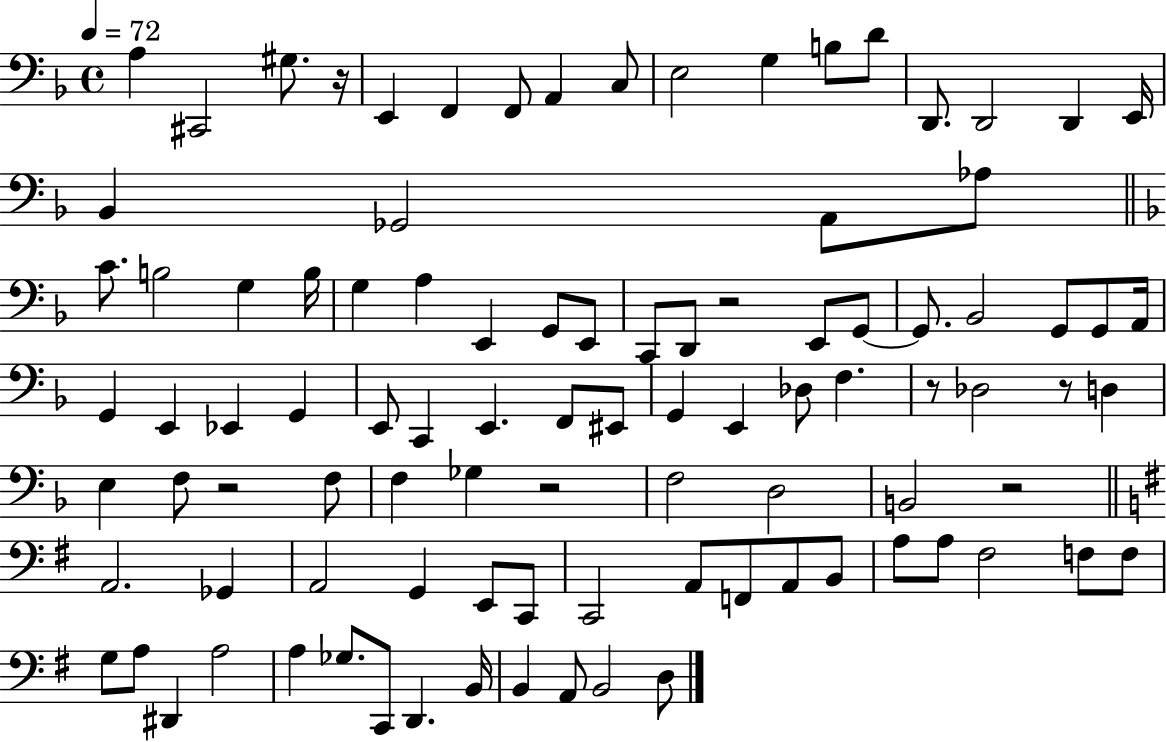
X:1
T:
M:C
L:1/8
Q:1/4=72
K:F clef=bass
A,2 ^C,,4 ^G,3/2 z/2 | E,,2 F,,2 F,, A,,2 C, | E,4 G,2 =B, D | D,,3/2 D,,4 D,,2 E,,/2 |
B,,2 _G,,4 A,, _A, ||
K:F clef=bass
C3/2 =B,4 G,2 =B,/2 | G,2 A,2 E,,2 G,, E,, | C,, D,, z4 E,, G,,- | G,,3/2 B,,4 G,, G,, A,,/2 |
G,,2 E,,2 _E,,2 G,,2 | E,, C,,2 E,,3 F,, ^E,, | G,,2 E,,2 _D, F,3 | z _D,4 z =D,2 |
E,2 F, z4 F, | F,2 _G,2 z4 | F,4 D,4 | =B,,4 z4 ||
K:Em clef=bass
A,,6 _G,,2 | A,,4 G,,2 E,, C,, | C,,4 A,, =F,, A,, B,, | A, A, F,4 =F, =F, |
G, A, ^D,,2 A,4 | A,2 _G,3/2 C,, D,,3 B,,/2 | B,,2 A,, B,,4 D, |]